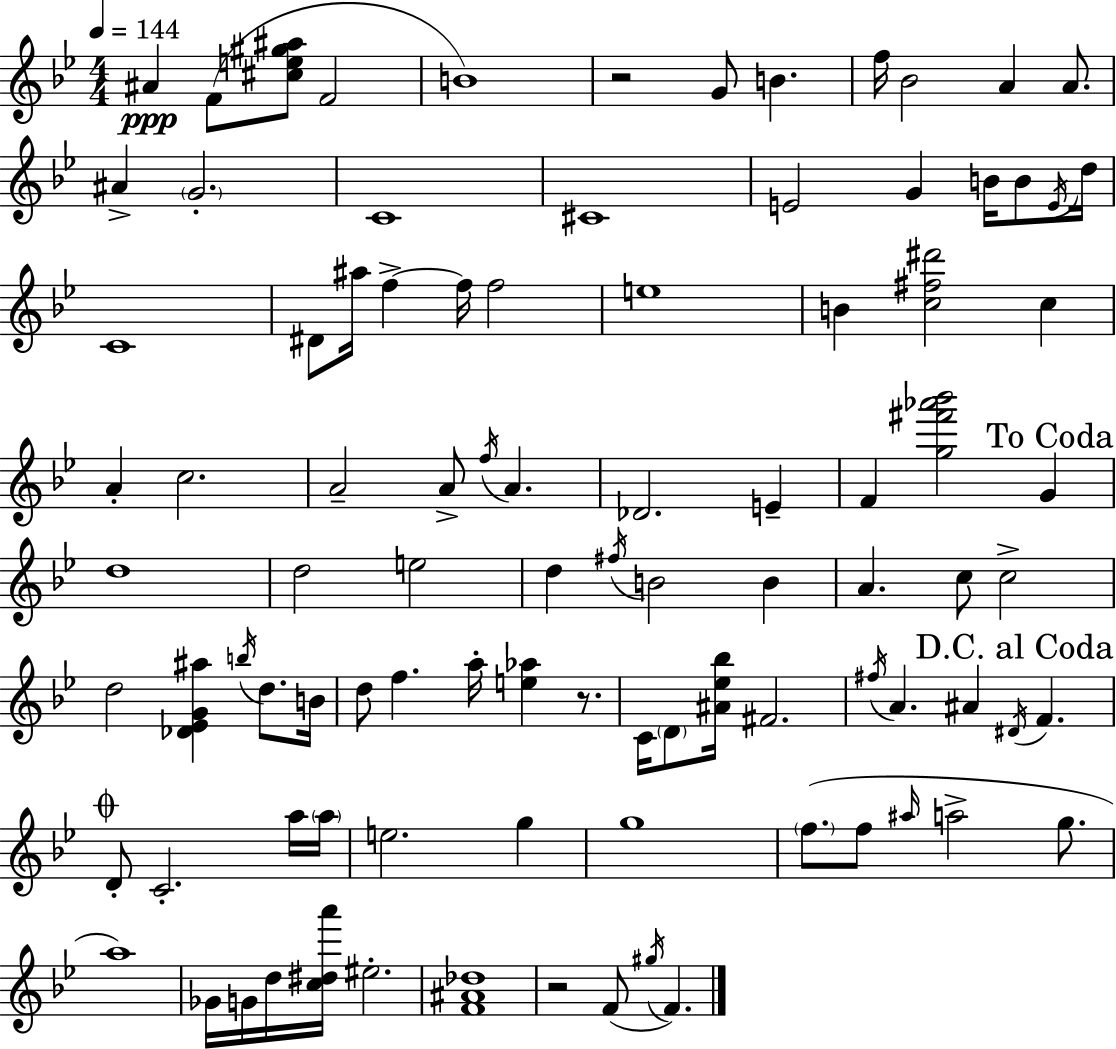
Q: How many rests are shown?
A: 3